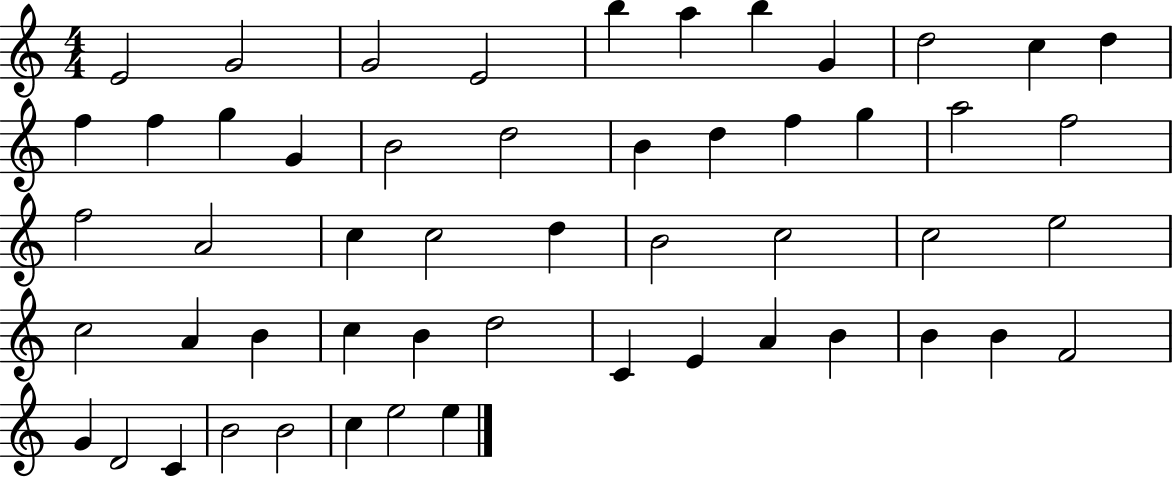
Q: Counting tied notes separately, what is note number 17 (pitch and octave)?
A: D5